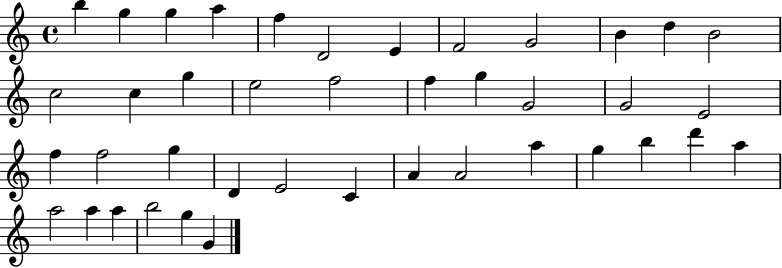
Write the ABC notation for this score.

X:1
T:
M:C
L:1/8
K:C
b2 g2 g2 a2 | f2 D4 E2 | F4 G4 | B2 d2 B4 |
c4 c2 g2 | e4 f4 | f2 g2 G4 | G4 E4 |
f2 f4 g2 | D2 E4 C2 | A2 A4 a2 | g2 b2 d'2 a2 |
a4 a2 a2 | b4 g2 G2 |]